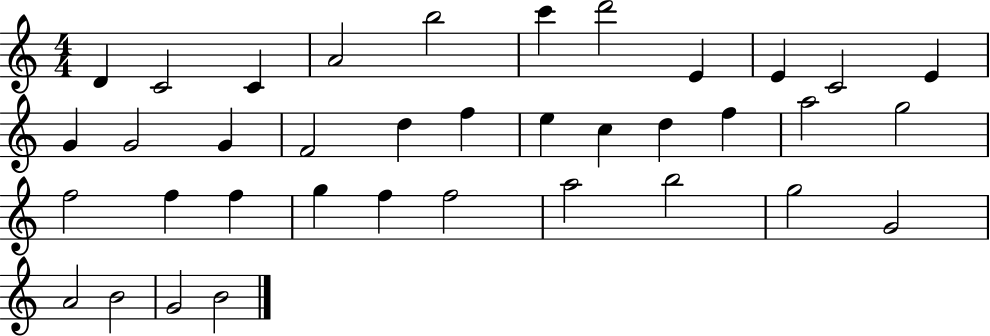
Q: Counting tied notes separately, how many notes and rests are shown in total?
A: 37